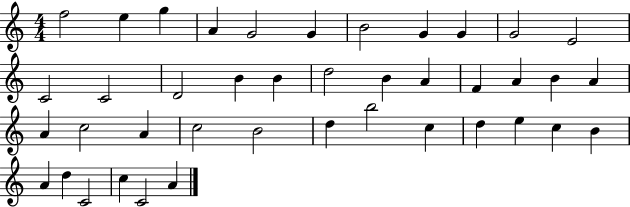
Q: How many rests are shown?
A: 0